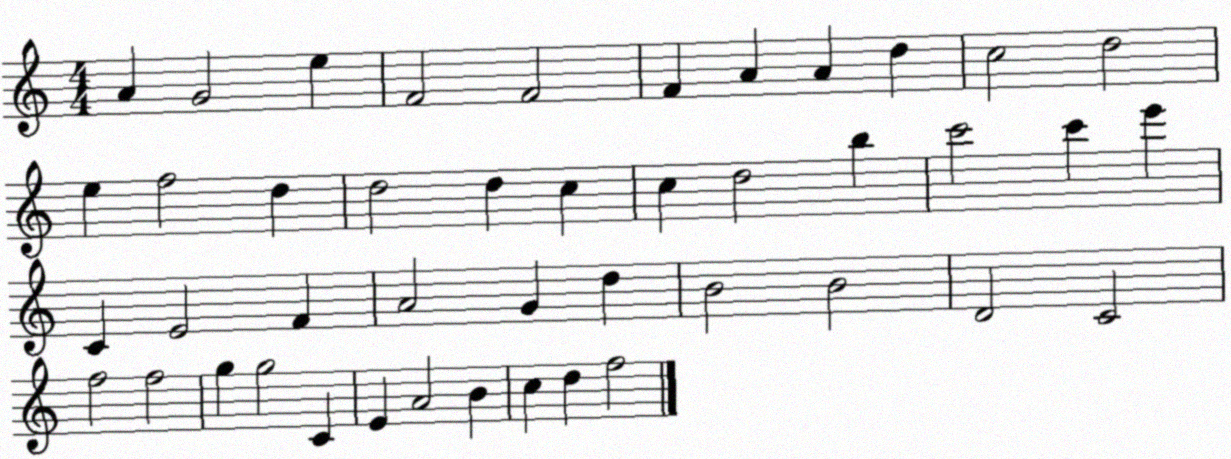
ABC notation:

X:1
T:
M:4/4
L:1/8
K:C
A2 G4 e2 | F4 F4 | F2 A2 A2 d2 | c4 d4 |
e2 f4 d2 | d4 d2 c2 | c2 d4 b2 | c'4 c'2 e'2 |
C2 E4 F2 | A4 G2 d2 | B4 B4 | D4 C4 |
f4 f4 | g2 g4 C2 | E2 A4 B2 | c2 d2 f4 |]